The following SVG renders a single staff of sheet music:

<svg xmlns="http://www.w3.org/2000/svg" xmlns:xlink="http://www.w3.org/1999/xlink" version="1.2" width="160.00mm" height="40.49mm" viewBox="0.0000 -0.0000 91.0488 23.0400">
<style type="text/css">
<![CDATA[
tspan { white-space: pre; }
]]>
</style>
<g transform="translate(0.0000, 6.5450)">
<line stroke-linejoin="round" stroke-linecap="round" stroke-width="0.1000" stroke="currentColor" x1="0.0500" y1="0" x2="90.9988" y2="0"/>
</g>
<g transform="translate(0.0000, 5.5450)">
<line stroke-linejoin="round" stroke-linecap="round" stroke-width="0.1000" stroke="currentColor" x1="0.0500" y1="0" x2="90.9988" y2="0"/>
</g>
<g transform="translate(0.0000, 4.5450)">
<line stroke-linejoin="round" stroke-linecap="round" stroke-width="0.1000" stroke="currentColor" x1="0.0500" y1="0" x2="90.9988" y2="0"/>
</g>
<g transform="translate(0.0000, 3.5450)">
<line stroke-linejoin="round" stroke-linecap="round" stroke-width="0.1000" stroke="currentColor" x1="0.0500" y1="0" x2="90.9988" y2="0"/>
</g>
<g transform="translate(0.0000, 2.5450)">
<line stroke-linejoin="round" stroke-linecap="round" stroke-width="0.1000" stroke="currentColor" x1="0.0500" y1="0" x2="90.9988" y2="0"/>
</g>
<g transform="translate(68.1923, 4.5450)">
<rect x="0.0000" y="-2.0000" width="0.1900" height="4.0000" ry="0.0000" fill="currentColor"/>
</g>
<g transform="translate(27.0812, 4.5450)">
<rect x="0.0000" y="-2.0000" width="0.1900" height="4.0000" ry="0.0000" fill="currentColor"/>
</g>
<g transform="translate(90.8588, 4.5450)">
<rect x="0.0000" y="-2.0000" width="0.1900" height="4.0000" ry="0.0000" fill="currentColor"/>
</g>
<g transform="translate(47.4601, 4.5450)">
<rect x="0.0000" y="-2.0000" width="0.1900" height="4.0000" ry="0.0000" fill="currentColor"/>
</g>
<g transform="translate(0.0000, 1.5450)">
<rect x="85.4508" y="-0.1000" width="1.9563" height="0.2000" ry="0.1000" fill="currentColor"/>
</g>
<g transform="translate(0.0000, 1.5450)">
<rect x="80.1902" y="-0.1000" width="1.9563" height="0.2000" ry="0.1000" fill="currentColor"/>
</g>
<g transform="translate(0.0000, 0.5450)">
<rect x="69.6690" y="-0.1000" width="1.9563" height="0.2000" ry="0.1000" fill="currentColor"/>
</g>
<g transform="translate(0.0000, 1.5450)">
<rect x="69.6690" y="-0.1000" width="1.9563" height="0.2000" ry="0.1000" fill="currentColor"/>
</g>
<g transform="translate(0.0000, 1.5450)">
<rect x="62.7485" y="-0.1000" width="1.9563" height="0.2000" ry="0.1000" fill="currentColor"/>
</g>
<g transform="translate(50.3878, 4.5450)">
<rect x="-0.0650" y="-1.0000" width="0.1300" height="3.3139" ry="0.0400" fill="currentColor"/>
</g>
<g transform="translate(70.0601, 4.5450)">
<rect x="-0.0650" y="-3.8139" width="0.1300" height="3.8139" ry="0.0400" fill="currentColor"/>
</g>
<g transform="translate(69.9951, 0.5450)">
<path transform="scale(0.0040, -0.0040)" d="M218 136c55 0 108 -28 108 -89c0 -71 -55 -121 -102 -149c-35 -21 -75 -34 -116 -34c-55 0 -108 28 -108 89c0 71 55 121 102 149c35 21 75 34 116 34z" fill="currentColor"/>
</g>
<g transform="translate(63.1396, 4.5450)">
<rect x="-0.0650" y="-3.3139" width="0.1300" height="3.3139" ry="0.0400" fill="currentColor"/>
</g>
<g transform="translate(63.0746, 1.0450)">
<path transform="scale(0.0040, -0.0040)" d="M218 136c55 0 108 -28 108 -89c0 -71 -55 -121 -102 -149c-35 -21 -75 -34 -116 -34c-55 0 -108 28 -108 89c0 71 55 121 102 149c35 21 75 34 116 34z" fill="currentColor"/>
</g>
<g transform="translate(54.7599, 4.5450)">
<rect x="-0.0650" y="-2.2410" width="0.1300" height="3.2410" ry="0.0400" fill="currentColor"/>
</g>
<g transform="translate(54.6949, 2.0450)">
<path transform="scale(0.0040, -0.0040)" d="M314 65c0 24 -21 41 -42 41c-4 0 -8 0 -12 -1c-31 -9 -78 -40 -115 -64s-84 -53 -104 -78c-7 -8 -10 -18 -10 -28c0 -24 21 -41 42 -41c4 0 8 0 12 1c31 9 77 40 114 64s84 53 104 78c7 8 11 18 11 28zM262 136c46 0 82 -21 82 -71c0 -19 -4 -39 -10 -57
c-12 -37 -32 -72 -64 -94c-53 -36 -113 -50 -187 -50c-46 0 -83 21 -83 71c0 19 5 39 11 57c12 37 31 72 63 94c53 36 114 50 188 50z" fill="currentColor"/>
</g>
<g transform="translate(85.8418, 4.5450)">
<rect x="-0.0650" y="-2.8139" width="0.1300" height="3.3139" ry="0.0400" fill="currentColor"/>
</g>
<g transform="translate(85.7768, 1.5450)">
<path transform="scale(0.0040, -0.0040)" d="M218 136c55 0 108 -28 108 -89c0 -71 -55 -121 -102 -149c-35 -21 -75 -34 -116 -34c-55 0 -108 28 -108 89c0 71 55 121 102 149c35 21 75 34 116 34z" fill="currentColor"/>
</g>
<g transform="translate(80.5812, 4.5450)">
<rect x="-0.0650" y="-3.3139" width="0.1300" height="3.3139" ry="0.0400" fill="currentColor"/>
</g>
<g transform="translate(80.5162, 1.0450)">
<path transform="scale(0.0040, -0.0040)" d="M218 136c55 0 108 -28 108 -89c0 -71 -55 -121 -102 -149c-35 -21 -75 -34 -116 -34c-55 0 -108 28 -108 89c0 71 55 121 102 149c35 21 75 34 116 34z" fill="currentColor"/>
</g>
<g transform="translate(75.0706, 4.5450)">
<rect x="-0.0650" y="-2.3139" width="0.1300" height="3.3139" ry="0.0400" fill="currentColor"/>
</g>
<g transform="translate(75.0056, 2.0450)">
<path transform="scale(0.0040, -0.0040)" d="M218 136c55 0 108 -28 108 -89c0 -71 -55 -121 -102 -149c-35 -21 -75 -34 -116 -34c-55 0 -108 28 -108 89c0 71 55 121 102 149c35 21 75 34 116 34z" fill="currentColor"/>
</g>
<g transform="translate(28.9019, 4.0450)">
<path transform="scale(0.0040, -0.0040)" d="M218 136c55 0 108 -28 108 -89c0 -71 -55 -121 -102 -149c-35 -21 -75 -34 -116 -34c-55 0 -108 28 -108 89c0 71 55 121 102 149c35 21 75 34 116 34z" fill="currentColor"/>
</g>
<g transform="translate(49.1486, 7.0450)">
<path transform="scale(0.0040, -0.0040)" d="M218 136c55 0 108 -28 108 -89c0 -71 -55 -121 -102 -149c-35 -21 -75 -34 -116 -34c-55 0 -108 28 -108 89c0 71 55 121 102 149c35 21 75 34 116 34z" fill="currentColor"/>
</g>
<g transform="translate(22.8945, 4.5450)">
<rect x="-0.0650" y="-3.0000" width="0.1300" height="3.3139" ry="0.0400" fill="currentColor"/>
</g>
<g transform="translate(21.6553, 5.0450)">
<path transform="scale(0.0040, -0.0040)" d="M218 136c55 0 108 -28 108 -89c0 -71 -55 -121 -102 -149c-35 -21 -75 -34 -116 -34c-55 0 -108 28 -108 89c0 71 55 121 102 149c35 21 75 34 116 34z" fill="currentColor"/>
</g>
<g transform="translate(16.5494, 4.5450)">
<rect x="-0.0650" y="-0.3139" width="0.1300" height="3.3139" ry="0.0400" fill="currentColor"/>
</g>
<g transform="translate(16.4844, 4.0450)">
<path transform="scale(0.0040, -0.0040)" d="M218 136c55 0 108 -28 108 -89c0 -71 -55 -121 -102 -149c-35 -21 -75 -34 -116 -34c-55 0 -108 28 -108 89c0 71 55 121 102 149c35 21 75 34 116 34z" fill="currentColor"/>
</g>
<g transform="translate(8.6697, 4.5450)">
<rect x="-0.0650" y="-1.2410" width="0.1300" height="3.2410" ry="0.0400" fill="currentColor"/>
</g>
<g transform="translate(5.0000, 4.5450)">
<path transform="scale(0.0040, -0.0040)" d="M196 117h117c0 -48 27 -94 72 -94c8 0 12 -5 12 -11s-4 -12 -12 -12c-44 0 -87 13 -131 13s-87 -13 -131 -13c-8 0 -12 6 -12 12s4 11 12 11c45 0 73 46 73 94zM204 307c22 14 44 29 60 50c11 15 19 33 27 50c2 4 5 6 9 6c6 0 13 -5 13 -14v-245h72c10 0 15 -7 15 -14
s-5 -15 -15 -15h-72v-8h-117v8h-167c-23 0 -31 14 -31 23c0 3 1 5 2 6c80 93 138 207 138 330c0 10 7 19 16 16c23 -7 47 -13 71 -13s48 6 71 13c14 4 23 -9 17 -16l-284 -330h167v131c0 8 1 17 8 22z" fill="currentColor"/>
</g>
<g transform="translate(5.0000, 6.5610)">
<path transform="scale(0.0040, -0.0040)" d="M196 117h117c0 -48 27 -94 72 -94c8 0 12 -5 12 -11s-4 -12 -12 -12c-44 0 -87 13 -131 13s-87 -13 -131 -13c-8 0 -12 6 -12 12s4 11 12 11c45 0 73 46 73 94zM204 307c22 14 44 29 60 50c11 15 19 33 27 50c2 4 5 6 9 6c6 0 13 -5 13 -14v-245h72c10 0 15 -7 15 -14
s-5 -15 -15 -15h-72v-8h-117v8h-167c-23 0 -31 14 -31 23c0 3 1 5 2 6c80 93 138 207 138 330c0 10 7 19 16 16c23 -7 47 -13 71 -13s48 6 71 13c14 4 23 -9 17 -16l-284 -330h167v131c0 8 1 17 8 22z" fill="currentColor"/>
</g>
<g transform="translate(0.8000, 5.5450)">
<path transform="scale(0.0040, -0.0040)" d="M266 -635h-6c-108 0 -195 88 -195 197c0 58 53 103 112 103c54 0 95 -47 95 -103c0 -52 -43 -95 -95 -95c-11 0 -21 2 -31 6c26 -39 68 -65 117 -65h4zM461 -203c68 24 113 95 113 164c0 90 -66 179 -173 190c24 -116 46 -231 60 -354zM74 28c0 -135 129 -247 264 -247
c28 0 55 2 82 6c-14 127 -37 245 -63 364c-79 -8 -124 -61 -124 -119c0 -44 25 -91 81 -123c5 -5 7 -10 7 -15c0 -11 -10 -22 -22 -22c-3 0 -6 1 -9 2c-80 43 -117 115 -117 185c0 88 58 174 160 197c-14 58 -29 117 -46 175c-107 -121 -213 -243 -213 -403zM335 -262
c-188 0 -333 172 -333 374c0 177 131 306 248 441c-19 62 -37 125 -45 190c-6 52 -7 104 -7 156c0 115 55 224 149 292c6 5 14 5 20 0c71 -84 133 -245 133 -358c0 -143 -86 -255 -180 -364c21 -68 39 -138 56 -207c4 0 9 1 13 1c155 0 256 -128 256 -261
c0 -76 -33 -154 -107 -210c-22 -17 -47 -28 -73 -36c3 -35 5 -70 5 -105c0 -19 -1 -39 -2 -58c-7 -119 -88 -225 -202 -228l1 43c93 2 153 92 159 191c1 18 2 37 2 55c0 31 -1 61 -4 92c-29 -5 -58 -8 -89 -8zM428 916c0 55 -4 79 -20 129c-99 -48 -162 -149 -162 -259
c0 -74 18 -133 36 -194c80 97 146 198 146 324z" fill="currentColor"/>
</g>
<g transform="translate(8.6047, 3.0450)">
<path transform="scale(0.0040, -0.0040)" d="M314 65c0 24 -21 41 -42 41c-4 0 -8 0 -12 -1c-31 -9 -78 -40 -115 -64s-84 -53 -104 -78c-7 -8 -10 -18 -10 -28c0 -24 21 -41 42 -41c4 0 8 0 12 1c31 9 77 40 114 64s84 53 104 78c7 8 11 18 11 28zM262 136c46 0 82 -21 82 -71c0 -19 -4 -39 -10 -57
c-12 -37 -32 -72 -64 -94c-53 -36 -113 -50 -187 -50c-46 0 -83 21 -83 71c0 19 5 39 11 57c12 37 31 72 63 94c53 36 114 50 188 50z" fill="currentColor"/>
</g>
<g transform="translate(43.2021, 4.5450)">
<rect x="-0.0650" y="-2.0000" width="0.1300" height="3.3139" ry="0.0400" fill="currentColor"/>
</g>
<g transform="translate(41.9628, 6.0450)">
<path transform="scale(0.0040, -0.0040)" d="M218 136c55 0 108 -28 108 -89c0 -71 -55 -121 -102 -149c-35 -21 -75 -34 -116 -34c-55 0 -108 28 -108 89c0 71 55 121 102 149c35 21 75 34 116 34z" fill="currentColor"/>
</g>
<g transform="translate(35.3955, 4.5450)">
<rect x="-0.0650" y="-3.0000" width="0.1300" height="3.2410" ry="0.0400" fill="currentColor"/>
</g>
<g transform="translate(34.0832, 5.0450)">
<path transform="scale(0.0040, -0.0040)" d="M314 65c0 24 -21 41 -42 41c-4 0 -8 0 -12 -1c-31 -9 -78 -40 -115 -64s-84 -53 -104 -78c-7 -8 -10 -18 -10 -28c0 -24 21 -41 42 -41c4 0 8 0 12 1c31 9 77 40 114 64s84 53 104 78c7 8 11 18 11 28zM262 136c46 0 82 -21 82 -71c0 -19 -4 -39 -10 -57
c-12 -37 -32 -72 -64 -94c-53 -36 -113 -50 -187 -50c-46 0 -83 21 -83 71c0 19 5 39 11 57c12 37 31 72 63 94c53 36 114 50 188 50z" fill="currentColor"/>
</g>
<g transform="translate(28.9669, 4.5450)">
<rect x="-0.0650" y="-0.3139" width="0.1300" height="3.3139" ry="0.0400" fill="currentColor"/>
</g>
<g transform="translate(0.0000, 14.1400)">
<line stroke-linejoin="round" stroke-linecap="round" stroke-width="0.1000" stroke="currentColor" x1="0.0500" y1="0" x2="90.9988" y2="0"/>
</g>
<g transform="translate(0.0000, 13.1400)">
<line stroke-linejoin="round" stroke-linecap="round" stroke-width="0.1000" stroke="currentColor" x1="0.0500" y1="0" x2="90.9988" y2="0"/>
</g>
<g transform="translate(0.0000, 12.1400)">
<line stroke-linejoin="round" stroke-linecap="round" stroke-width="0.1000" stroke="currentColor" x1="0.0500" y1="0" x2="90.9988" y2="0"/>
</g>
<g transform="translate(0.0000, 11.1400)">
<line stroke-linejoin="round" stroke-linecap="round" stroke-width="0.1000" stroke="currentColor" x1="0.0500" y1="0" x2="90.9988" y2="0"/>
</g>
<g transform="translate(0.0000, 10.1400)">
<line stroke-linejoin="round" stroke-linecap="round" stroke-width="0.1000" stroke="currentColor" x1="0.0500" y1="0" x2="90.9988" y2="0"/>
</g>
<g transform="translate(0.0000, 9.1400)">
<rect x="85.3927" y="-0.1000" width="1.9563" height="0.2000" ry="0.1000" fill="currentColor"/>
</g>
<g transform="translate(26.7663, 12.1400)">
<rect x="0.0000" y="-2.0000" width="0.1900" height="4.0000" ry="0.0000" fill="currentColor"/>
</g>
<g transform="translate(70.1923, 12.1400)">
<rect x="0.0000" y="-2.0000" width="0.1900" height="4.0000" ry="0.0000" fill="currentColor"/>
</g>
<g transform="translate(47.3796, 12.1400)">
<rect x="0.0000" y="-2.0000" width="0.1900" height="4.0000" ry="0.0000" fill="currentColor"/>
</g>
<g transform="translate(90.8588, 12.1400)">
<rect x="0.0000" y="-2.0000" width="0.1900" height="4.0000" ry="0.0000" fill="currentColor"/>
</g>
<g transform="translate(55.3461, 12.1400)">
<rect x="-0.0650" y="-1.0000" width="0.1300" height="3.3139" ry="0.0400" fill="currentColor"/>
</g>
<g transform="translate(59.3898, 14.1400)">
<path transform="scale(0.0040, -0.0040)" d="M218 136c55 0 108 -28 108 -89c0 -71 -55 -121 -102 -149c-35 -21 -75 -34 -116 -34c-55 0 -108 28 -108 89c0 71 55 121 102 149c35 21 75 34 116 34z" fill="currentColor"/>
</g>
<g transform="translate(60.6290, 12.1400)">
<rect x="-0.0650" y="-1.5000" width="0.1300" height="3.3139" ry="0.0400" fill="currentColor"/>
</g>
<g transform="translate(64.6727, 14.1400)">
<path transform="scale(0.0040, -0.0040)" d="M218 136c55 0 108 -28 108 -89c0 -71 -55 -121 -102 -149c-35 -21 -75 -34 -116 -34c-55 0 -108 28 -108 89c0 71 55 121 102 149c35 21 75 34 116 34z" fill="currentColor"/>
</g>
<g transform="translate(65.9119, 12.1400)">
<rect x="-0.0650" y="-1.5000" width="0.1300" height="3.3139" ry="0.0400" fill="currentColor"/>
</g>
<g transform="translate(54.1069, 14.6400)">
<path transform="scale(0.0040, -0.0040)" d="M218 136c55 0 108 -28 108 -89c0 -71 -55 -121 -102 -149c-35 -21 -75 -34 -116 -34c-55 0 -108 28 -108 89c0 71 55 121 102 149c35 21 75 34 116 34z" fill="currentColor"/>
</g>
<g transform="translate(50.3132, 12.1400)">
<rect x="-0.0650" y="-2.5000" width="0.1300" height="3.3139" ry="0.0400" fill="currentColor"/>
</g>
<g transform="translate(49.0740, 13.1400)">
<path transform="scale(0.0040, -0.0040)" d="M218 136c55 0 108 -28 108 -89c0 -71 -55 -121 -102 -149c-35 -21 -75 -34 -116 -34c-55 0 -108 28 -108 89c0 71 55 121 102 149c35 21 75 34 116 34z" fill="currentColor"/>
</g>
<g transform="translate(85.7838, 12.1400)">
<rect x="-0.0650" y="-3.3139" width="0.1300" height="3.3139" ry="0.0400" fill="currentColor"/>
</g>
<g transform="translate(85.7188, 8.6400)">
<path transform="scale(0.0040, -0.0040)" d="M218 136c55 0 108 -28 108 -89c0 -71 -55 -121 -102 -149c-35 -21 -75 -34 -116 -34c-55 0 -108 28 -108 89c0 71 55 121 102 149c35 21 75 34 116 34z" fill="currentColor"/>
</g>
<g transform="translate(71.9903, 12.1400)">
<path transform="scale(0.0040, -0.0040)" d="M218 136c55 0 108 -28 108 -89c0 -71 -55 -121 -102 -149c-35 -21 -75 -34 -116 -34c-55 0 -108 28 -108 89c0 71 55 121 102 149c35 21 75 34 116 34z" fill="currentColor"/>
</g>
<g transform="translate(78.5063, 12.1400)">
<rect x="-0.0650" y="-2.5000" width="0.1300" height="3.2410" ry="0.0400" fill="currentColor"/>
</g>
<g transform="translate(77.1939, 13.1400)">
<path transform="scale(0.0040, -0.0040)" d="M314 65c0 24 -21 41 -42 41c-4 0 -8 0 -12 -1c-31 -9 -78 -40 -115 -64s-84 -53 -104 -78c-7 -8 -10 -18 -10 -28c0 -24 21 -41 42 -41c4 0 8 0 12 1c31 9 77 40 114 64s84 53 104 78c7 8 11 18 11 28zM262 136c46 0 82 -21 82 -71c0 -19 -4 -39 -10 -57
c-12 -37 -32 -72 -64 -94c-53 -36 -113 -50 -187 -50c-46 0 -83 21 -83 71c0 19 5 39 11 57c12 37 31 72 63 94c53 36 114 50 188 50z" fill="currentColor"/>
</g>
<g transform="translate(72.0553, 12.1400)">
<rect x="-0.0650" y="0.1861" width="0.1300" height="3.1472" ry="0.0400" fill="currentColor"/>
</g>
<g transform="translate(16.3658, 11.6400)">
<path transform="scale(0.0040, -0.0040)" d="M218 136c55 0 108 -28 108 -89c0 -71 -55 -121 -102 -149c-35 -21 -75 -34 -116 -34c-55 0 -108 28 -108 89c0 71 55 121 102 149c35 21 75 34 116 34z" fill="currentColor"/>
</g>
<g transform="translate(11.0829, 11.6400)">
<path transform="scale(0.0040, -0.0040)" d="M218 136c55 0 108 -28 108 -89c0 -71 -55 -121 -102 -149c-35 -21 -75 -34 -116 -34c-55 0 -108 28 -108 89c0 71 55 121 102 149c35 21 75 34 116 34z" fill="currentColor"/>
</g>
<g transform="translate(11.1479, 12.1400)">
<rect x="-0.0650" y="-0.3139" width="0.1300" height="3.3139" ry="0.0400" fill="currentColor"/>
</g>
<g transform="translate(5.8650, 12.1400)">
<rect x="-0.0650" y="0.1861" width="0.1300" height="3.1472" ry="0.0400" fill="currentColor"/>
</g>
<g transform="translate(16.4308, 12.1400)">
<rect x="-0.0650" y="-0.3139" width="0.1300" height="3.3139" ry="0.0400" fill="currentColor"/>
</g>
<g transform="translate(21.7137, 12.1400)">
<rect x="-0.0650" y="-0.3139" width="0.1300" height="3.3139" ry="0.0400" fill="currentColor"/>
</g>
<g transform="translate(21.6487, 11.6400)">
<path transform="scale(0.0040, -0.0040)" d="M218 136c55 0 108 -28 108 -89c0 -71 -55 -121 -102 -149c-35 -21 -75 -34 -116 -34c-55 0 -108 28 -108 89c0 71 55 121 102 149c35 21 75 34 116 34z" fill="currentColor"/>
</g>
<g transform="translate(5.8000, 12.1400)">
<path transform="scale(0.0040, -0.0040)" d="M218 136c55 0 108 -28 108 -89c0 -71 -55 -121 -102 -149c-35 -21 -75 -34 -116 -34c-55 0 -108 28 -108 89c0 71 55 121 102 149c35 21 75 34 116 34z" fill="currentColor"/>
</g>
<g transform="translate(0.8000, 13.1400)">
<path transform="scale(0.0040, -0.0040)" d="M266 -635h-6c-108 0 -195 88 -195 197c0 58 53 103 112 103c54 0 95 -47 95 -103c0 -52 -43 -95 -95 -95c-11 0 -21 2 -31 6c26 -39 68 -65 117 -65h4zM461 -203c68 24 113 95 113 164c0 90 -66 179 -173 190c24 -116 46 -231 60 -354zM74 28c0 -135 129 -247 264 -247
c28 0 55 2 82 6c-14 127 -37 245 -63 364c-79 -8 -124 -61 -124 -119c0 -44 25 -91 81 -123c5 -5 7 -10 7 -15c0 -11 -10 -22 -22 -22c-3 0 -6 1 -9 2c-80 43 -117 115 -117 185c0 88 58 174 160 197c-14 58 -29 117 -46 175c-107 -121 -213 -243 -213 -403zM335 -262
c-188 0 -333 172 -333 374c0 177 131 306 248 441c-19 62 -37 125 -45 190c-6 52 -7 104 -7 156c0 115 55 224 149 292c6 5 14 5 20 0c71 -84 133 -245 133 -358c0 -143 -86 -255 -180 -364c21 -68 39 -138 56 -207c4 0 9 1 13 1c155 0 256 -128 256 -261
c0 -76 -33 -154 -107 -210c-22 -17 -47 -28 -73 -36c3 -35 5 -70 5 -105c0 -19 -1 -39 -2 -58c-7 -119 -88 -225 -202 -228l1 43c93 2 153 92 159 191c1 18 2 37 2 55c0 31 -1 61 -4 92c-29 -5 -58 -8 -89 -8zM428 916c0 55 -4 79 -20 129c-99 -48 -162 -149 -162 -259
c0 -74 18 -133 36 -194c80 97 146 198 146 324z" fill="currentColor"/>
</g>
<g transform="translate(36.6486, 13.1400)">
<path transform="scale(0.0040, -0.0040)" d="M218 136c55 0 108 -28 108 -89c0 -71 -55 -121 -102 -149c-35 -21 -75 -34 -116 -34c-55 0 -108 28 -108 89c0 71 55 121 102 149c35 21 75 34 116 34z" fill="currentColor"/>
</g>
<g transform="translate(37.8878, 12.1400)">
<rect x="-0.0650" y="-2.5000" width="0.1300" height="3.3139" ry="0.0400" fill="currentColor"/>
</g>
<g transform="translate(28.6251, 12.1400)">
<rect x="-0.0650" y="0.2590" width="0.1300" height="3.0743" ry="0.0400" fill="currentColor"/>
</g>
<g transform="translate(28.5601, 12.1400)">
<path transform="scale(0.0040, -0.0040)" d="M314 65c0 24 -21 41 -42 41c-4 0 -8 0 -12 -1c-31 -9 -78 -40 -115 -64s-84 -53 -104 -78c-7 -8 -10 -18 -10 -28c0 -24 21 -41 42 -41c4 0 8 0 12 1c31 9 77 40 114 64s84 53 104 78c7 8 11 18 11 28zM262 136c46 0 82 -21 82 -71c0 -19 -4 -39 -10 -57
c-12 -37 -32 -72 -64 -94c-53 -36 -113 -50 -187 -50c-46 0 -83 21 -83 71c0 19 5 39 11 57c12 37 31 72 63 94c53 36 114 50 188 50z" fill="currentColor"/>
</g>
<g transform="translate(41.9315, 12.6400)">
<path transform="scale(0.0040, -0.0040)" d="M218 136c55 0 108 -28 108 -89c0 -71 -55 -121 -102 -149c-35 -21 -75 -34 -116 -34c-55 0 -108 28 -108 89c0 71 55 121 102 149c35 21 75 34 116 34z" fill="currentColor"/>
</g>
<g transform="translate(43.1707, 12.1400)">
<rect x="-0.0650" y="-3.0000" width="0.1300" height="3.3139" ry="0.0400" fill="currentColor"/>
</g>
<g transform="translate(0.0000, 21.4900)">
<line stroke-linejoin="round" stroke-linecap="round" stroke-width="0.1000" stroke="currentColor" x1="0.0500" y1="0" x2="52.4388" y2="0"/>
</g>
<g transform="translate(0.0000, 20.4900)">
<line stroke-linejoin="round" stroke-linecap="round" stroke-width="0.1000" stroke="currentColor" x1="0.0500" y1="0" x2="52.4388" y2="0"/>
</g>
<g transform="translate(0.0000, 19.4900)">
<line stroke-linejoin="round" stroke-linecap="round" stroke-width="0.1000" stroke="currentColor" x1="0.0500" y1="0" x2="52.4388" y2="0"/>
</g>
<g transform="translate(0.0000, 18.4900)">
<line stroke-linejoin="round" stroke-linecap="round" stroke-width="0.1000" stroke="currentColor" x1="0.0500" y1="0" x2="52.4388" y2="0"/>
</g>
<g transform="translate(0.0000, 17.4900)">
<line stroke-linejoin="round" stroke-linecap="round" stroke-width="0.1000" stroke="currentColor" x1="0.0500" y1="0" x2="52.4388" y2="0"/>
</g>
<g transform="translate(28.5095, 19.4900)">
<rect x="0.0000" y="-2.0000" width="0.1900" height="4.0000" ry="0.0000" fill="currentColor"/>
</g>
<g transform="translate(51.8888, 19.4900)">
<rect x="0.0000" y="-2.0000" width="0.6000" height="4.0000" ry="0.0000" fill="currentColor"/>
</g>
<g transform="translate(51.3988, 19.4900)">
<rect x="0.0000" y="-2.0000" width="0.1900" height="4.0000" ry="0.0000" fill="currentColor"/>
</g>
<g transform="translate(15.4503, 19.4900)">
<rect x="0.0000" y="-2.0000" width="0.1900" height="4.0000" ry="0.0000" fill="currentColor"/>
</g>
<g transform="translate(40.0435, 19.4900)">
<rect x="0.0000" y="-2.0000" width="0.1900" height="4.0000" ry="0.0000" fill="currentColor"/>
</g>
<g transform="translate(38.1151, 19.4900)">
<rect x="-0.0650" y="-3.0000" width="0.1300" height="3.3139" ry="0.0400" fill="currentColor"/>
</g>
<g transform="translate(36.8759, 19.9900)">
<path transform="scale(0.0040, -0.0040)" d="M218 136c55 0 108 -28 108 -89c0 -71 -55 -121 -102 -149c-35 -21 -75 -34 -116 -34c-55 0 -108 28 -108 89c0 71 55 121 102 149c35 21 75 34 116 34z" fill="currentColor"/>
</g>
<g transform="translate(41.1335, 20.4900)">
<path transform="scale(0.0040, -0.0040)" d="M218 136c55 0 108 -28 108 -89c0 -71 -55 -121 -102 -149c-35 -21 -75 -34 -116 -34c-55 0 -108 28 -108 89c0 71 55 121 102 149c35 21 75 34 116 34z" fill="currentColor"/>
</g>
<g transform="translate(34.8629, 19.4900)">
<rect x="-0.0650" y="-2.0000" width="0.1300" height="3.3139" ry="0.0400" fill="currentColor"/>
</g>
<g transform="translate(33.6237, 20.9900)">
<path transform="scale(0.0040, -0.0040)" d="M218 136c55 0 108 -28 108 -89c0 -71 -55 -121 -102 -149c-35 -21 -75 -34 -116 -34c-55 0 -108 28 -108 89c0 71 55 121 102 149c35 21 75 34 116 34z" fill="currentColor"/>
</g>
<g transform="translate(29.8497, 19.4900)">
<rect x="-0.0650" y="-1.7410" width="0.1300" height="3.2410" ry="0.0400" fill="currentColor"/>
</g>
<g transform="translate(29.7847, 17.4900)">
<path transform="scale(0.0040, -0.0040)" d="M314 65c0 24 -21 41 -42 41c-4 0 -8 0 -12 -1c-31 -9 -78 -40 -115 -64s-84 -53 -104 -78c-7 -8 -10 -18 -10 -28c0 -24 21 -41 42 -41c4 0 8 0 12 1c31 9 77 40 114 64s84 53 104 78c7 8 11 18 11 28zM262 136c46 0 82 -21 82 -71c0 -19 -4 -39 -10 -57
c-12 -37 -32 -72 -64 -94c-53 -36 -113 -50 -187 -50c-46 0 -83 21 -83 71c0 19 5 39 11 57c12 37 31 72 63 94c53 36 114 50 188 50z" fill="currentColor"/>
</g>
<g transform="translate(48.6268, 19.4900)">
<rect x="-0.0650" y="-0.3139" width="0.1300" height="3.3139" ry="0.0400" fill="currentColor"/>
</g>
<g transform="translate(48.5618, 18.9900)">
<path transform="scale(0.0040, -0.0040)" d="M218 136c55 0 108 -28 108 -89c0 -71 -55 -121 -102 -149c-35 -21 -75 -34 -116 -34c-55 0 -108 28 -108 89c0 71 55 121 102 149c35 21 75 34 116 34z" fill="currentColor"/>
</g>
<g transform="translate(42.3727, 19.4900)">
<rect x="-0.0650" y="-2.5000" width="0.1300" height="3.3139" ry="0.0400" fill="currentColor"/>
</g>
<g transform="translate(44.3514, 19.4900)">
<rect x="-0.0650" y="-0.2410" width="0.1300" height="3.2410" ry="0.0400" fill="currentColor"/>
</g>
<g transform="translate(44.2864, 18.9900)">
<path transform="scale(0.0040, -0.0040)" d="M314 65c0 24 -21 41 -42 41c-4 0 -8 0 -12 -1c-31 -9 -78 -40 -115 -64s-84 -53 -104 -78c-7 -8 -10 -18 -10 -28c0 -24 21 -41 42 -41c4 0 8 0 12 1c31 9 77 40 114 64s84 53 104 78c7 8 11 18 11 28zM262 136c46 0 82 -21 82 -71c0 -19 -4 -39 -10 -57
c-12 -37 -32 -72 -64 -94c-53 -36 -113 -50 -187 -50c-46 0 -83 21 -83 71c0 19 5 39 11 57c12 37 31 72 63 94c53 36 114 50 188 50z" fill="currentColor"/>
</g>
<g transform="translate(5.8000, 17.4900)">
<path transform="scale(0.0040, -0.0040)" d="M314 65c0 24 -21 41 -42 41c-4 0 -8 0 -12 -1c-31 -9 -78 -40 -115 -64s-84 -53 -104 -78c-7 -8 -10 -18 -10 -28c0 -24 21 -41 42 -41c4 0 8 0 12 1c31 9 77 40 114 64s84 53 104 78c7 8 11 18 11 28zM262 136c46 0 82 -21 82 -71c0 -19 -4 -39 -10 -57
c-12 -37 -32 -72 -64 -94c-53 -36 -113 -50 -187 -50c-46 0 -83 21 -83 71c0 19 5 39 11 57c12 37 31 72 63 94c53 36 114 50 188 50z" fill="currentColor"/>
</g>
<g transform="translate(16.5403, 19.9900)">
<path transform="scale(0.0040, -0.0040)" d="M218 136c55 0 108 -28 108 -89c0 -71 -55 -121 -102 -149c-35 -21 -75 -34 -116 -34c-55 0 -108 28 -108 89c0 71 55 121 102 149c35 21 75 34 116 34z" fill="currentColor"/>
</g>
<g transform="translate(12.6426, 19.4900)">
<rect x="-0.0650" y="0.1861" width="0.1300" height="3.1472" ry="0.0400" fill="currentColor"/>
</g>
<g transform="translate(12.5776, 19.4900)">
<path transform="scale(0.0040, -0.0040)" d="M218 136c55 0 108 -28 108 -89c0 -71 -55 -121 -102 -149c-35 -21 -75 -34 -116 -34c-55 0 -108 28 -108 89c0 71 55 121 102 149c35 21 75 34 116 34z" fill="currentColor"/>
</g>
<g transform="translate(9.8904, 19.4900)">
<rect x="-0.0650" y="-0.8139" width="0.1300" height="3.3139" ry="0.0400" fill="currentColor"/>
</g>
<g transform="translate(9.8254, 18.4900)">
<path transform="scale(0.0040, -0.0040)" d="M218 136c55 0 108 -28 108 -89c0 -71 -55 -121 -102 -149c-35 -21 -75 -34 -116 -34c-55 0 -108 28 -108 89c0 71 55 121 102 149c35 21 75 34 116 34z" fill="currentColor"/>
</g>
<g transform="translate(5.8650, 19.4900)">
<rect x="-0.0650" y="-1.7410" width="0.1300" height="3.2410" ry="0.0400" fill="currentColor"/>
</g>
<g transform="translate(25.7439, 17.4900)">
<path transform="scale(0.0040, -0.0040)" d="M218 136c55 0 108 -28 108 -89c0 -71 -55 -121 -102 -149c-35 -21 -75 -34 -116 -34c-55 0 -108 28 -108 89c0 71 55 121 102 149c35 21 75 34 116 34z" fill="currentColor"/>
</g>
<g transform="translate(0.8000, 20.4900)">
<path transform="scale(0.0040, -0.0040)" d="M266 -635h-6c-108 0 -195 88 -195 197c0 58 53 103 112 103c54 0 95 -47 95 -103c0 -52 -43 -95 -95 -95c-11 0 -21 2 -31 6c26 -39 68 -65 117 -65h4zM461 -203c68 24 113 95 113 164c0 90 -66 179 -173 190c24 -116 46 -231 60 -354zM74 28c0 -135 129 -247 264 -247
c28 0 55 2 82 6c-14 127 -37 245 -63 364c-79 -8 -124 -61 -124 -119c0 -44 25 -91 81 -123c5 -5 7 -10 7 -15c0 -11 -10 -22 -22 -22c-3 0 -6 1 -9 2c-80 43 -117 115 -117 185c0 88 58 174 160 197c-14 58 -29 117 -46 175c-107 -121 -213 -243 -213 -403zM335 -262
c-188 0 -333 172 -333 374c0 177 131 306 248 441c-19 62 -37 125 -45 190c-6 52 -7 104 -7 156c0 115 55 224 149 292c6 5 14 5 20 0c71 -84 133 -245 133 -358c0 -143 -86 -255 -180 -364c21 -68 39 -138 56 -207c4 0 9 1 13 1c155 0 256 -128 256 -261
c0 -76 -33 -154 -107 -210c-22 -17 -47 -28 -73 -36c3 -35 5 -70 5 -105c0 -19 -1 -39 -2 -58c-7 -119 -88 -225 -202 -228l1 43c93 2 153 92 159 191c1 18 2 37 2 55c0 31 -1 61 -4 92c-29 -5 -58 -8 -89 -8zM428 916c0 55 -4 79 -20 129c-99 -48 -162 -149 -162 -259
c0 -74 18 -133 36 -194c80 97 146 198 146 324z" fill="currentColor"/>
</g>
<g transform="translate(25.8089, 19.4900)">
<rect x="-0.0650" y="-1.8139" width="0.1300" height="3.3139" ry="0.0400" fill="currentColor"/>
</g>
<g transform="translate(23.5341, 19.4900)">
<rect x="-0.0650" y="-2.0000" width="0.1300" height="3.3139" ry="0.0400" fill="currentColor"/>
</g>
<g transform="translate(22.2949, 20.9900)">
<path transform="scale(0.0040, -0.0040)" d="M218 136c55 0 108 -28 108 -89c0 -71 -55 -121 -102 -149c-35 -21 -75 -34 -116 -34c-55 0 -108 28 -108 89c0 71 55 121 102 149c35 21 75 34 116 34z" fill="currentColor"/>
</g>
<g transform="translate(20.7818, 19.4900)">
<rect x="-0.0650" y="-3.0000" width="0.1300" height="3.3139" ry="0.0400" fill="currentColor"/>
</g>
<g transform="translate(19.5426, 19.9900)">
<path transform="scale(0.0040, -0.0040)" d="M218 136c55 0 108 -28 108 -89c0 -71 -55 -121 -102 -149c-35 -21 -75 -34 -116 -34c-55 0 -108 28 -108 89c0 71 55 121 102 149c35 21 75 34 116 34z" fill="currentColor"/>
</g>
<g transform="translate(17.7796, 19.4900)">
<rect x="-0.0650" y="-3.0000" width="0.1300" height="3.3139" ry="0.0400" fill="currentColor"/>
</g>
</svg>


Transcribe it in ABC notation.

X:1
T:
M:4/4
L:1/8
K:C
e4 c2 A2 | c2 A4 F2 | D2 g4 b2 | c'2 g2 b2 a2 |
B2 c2 c2 c2 | B4 G2 A2 | G2 D2 E2 E2 | B2 G4 b2 |
f4 d2 B2 | A2 A2 F2 f2 | f4 F2 A2 | G2 c4 c2 |]